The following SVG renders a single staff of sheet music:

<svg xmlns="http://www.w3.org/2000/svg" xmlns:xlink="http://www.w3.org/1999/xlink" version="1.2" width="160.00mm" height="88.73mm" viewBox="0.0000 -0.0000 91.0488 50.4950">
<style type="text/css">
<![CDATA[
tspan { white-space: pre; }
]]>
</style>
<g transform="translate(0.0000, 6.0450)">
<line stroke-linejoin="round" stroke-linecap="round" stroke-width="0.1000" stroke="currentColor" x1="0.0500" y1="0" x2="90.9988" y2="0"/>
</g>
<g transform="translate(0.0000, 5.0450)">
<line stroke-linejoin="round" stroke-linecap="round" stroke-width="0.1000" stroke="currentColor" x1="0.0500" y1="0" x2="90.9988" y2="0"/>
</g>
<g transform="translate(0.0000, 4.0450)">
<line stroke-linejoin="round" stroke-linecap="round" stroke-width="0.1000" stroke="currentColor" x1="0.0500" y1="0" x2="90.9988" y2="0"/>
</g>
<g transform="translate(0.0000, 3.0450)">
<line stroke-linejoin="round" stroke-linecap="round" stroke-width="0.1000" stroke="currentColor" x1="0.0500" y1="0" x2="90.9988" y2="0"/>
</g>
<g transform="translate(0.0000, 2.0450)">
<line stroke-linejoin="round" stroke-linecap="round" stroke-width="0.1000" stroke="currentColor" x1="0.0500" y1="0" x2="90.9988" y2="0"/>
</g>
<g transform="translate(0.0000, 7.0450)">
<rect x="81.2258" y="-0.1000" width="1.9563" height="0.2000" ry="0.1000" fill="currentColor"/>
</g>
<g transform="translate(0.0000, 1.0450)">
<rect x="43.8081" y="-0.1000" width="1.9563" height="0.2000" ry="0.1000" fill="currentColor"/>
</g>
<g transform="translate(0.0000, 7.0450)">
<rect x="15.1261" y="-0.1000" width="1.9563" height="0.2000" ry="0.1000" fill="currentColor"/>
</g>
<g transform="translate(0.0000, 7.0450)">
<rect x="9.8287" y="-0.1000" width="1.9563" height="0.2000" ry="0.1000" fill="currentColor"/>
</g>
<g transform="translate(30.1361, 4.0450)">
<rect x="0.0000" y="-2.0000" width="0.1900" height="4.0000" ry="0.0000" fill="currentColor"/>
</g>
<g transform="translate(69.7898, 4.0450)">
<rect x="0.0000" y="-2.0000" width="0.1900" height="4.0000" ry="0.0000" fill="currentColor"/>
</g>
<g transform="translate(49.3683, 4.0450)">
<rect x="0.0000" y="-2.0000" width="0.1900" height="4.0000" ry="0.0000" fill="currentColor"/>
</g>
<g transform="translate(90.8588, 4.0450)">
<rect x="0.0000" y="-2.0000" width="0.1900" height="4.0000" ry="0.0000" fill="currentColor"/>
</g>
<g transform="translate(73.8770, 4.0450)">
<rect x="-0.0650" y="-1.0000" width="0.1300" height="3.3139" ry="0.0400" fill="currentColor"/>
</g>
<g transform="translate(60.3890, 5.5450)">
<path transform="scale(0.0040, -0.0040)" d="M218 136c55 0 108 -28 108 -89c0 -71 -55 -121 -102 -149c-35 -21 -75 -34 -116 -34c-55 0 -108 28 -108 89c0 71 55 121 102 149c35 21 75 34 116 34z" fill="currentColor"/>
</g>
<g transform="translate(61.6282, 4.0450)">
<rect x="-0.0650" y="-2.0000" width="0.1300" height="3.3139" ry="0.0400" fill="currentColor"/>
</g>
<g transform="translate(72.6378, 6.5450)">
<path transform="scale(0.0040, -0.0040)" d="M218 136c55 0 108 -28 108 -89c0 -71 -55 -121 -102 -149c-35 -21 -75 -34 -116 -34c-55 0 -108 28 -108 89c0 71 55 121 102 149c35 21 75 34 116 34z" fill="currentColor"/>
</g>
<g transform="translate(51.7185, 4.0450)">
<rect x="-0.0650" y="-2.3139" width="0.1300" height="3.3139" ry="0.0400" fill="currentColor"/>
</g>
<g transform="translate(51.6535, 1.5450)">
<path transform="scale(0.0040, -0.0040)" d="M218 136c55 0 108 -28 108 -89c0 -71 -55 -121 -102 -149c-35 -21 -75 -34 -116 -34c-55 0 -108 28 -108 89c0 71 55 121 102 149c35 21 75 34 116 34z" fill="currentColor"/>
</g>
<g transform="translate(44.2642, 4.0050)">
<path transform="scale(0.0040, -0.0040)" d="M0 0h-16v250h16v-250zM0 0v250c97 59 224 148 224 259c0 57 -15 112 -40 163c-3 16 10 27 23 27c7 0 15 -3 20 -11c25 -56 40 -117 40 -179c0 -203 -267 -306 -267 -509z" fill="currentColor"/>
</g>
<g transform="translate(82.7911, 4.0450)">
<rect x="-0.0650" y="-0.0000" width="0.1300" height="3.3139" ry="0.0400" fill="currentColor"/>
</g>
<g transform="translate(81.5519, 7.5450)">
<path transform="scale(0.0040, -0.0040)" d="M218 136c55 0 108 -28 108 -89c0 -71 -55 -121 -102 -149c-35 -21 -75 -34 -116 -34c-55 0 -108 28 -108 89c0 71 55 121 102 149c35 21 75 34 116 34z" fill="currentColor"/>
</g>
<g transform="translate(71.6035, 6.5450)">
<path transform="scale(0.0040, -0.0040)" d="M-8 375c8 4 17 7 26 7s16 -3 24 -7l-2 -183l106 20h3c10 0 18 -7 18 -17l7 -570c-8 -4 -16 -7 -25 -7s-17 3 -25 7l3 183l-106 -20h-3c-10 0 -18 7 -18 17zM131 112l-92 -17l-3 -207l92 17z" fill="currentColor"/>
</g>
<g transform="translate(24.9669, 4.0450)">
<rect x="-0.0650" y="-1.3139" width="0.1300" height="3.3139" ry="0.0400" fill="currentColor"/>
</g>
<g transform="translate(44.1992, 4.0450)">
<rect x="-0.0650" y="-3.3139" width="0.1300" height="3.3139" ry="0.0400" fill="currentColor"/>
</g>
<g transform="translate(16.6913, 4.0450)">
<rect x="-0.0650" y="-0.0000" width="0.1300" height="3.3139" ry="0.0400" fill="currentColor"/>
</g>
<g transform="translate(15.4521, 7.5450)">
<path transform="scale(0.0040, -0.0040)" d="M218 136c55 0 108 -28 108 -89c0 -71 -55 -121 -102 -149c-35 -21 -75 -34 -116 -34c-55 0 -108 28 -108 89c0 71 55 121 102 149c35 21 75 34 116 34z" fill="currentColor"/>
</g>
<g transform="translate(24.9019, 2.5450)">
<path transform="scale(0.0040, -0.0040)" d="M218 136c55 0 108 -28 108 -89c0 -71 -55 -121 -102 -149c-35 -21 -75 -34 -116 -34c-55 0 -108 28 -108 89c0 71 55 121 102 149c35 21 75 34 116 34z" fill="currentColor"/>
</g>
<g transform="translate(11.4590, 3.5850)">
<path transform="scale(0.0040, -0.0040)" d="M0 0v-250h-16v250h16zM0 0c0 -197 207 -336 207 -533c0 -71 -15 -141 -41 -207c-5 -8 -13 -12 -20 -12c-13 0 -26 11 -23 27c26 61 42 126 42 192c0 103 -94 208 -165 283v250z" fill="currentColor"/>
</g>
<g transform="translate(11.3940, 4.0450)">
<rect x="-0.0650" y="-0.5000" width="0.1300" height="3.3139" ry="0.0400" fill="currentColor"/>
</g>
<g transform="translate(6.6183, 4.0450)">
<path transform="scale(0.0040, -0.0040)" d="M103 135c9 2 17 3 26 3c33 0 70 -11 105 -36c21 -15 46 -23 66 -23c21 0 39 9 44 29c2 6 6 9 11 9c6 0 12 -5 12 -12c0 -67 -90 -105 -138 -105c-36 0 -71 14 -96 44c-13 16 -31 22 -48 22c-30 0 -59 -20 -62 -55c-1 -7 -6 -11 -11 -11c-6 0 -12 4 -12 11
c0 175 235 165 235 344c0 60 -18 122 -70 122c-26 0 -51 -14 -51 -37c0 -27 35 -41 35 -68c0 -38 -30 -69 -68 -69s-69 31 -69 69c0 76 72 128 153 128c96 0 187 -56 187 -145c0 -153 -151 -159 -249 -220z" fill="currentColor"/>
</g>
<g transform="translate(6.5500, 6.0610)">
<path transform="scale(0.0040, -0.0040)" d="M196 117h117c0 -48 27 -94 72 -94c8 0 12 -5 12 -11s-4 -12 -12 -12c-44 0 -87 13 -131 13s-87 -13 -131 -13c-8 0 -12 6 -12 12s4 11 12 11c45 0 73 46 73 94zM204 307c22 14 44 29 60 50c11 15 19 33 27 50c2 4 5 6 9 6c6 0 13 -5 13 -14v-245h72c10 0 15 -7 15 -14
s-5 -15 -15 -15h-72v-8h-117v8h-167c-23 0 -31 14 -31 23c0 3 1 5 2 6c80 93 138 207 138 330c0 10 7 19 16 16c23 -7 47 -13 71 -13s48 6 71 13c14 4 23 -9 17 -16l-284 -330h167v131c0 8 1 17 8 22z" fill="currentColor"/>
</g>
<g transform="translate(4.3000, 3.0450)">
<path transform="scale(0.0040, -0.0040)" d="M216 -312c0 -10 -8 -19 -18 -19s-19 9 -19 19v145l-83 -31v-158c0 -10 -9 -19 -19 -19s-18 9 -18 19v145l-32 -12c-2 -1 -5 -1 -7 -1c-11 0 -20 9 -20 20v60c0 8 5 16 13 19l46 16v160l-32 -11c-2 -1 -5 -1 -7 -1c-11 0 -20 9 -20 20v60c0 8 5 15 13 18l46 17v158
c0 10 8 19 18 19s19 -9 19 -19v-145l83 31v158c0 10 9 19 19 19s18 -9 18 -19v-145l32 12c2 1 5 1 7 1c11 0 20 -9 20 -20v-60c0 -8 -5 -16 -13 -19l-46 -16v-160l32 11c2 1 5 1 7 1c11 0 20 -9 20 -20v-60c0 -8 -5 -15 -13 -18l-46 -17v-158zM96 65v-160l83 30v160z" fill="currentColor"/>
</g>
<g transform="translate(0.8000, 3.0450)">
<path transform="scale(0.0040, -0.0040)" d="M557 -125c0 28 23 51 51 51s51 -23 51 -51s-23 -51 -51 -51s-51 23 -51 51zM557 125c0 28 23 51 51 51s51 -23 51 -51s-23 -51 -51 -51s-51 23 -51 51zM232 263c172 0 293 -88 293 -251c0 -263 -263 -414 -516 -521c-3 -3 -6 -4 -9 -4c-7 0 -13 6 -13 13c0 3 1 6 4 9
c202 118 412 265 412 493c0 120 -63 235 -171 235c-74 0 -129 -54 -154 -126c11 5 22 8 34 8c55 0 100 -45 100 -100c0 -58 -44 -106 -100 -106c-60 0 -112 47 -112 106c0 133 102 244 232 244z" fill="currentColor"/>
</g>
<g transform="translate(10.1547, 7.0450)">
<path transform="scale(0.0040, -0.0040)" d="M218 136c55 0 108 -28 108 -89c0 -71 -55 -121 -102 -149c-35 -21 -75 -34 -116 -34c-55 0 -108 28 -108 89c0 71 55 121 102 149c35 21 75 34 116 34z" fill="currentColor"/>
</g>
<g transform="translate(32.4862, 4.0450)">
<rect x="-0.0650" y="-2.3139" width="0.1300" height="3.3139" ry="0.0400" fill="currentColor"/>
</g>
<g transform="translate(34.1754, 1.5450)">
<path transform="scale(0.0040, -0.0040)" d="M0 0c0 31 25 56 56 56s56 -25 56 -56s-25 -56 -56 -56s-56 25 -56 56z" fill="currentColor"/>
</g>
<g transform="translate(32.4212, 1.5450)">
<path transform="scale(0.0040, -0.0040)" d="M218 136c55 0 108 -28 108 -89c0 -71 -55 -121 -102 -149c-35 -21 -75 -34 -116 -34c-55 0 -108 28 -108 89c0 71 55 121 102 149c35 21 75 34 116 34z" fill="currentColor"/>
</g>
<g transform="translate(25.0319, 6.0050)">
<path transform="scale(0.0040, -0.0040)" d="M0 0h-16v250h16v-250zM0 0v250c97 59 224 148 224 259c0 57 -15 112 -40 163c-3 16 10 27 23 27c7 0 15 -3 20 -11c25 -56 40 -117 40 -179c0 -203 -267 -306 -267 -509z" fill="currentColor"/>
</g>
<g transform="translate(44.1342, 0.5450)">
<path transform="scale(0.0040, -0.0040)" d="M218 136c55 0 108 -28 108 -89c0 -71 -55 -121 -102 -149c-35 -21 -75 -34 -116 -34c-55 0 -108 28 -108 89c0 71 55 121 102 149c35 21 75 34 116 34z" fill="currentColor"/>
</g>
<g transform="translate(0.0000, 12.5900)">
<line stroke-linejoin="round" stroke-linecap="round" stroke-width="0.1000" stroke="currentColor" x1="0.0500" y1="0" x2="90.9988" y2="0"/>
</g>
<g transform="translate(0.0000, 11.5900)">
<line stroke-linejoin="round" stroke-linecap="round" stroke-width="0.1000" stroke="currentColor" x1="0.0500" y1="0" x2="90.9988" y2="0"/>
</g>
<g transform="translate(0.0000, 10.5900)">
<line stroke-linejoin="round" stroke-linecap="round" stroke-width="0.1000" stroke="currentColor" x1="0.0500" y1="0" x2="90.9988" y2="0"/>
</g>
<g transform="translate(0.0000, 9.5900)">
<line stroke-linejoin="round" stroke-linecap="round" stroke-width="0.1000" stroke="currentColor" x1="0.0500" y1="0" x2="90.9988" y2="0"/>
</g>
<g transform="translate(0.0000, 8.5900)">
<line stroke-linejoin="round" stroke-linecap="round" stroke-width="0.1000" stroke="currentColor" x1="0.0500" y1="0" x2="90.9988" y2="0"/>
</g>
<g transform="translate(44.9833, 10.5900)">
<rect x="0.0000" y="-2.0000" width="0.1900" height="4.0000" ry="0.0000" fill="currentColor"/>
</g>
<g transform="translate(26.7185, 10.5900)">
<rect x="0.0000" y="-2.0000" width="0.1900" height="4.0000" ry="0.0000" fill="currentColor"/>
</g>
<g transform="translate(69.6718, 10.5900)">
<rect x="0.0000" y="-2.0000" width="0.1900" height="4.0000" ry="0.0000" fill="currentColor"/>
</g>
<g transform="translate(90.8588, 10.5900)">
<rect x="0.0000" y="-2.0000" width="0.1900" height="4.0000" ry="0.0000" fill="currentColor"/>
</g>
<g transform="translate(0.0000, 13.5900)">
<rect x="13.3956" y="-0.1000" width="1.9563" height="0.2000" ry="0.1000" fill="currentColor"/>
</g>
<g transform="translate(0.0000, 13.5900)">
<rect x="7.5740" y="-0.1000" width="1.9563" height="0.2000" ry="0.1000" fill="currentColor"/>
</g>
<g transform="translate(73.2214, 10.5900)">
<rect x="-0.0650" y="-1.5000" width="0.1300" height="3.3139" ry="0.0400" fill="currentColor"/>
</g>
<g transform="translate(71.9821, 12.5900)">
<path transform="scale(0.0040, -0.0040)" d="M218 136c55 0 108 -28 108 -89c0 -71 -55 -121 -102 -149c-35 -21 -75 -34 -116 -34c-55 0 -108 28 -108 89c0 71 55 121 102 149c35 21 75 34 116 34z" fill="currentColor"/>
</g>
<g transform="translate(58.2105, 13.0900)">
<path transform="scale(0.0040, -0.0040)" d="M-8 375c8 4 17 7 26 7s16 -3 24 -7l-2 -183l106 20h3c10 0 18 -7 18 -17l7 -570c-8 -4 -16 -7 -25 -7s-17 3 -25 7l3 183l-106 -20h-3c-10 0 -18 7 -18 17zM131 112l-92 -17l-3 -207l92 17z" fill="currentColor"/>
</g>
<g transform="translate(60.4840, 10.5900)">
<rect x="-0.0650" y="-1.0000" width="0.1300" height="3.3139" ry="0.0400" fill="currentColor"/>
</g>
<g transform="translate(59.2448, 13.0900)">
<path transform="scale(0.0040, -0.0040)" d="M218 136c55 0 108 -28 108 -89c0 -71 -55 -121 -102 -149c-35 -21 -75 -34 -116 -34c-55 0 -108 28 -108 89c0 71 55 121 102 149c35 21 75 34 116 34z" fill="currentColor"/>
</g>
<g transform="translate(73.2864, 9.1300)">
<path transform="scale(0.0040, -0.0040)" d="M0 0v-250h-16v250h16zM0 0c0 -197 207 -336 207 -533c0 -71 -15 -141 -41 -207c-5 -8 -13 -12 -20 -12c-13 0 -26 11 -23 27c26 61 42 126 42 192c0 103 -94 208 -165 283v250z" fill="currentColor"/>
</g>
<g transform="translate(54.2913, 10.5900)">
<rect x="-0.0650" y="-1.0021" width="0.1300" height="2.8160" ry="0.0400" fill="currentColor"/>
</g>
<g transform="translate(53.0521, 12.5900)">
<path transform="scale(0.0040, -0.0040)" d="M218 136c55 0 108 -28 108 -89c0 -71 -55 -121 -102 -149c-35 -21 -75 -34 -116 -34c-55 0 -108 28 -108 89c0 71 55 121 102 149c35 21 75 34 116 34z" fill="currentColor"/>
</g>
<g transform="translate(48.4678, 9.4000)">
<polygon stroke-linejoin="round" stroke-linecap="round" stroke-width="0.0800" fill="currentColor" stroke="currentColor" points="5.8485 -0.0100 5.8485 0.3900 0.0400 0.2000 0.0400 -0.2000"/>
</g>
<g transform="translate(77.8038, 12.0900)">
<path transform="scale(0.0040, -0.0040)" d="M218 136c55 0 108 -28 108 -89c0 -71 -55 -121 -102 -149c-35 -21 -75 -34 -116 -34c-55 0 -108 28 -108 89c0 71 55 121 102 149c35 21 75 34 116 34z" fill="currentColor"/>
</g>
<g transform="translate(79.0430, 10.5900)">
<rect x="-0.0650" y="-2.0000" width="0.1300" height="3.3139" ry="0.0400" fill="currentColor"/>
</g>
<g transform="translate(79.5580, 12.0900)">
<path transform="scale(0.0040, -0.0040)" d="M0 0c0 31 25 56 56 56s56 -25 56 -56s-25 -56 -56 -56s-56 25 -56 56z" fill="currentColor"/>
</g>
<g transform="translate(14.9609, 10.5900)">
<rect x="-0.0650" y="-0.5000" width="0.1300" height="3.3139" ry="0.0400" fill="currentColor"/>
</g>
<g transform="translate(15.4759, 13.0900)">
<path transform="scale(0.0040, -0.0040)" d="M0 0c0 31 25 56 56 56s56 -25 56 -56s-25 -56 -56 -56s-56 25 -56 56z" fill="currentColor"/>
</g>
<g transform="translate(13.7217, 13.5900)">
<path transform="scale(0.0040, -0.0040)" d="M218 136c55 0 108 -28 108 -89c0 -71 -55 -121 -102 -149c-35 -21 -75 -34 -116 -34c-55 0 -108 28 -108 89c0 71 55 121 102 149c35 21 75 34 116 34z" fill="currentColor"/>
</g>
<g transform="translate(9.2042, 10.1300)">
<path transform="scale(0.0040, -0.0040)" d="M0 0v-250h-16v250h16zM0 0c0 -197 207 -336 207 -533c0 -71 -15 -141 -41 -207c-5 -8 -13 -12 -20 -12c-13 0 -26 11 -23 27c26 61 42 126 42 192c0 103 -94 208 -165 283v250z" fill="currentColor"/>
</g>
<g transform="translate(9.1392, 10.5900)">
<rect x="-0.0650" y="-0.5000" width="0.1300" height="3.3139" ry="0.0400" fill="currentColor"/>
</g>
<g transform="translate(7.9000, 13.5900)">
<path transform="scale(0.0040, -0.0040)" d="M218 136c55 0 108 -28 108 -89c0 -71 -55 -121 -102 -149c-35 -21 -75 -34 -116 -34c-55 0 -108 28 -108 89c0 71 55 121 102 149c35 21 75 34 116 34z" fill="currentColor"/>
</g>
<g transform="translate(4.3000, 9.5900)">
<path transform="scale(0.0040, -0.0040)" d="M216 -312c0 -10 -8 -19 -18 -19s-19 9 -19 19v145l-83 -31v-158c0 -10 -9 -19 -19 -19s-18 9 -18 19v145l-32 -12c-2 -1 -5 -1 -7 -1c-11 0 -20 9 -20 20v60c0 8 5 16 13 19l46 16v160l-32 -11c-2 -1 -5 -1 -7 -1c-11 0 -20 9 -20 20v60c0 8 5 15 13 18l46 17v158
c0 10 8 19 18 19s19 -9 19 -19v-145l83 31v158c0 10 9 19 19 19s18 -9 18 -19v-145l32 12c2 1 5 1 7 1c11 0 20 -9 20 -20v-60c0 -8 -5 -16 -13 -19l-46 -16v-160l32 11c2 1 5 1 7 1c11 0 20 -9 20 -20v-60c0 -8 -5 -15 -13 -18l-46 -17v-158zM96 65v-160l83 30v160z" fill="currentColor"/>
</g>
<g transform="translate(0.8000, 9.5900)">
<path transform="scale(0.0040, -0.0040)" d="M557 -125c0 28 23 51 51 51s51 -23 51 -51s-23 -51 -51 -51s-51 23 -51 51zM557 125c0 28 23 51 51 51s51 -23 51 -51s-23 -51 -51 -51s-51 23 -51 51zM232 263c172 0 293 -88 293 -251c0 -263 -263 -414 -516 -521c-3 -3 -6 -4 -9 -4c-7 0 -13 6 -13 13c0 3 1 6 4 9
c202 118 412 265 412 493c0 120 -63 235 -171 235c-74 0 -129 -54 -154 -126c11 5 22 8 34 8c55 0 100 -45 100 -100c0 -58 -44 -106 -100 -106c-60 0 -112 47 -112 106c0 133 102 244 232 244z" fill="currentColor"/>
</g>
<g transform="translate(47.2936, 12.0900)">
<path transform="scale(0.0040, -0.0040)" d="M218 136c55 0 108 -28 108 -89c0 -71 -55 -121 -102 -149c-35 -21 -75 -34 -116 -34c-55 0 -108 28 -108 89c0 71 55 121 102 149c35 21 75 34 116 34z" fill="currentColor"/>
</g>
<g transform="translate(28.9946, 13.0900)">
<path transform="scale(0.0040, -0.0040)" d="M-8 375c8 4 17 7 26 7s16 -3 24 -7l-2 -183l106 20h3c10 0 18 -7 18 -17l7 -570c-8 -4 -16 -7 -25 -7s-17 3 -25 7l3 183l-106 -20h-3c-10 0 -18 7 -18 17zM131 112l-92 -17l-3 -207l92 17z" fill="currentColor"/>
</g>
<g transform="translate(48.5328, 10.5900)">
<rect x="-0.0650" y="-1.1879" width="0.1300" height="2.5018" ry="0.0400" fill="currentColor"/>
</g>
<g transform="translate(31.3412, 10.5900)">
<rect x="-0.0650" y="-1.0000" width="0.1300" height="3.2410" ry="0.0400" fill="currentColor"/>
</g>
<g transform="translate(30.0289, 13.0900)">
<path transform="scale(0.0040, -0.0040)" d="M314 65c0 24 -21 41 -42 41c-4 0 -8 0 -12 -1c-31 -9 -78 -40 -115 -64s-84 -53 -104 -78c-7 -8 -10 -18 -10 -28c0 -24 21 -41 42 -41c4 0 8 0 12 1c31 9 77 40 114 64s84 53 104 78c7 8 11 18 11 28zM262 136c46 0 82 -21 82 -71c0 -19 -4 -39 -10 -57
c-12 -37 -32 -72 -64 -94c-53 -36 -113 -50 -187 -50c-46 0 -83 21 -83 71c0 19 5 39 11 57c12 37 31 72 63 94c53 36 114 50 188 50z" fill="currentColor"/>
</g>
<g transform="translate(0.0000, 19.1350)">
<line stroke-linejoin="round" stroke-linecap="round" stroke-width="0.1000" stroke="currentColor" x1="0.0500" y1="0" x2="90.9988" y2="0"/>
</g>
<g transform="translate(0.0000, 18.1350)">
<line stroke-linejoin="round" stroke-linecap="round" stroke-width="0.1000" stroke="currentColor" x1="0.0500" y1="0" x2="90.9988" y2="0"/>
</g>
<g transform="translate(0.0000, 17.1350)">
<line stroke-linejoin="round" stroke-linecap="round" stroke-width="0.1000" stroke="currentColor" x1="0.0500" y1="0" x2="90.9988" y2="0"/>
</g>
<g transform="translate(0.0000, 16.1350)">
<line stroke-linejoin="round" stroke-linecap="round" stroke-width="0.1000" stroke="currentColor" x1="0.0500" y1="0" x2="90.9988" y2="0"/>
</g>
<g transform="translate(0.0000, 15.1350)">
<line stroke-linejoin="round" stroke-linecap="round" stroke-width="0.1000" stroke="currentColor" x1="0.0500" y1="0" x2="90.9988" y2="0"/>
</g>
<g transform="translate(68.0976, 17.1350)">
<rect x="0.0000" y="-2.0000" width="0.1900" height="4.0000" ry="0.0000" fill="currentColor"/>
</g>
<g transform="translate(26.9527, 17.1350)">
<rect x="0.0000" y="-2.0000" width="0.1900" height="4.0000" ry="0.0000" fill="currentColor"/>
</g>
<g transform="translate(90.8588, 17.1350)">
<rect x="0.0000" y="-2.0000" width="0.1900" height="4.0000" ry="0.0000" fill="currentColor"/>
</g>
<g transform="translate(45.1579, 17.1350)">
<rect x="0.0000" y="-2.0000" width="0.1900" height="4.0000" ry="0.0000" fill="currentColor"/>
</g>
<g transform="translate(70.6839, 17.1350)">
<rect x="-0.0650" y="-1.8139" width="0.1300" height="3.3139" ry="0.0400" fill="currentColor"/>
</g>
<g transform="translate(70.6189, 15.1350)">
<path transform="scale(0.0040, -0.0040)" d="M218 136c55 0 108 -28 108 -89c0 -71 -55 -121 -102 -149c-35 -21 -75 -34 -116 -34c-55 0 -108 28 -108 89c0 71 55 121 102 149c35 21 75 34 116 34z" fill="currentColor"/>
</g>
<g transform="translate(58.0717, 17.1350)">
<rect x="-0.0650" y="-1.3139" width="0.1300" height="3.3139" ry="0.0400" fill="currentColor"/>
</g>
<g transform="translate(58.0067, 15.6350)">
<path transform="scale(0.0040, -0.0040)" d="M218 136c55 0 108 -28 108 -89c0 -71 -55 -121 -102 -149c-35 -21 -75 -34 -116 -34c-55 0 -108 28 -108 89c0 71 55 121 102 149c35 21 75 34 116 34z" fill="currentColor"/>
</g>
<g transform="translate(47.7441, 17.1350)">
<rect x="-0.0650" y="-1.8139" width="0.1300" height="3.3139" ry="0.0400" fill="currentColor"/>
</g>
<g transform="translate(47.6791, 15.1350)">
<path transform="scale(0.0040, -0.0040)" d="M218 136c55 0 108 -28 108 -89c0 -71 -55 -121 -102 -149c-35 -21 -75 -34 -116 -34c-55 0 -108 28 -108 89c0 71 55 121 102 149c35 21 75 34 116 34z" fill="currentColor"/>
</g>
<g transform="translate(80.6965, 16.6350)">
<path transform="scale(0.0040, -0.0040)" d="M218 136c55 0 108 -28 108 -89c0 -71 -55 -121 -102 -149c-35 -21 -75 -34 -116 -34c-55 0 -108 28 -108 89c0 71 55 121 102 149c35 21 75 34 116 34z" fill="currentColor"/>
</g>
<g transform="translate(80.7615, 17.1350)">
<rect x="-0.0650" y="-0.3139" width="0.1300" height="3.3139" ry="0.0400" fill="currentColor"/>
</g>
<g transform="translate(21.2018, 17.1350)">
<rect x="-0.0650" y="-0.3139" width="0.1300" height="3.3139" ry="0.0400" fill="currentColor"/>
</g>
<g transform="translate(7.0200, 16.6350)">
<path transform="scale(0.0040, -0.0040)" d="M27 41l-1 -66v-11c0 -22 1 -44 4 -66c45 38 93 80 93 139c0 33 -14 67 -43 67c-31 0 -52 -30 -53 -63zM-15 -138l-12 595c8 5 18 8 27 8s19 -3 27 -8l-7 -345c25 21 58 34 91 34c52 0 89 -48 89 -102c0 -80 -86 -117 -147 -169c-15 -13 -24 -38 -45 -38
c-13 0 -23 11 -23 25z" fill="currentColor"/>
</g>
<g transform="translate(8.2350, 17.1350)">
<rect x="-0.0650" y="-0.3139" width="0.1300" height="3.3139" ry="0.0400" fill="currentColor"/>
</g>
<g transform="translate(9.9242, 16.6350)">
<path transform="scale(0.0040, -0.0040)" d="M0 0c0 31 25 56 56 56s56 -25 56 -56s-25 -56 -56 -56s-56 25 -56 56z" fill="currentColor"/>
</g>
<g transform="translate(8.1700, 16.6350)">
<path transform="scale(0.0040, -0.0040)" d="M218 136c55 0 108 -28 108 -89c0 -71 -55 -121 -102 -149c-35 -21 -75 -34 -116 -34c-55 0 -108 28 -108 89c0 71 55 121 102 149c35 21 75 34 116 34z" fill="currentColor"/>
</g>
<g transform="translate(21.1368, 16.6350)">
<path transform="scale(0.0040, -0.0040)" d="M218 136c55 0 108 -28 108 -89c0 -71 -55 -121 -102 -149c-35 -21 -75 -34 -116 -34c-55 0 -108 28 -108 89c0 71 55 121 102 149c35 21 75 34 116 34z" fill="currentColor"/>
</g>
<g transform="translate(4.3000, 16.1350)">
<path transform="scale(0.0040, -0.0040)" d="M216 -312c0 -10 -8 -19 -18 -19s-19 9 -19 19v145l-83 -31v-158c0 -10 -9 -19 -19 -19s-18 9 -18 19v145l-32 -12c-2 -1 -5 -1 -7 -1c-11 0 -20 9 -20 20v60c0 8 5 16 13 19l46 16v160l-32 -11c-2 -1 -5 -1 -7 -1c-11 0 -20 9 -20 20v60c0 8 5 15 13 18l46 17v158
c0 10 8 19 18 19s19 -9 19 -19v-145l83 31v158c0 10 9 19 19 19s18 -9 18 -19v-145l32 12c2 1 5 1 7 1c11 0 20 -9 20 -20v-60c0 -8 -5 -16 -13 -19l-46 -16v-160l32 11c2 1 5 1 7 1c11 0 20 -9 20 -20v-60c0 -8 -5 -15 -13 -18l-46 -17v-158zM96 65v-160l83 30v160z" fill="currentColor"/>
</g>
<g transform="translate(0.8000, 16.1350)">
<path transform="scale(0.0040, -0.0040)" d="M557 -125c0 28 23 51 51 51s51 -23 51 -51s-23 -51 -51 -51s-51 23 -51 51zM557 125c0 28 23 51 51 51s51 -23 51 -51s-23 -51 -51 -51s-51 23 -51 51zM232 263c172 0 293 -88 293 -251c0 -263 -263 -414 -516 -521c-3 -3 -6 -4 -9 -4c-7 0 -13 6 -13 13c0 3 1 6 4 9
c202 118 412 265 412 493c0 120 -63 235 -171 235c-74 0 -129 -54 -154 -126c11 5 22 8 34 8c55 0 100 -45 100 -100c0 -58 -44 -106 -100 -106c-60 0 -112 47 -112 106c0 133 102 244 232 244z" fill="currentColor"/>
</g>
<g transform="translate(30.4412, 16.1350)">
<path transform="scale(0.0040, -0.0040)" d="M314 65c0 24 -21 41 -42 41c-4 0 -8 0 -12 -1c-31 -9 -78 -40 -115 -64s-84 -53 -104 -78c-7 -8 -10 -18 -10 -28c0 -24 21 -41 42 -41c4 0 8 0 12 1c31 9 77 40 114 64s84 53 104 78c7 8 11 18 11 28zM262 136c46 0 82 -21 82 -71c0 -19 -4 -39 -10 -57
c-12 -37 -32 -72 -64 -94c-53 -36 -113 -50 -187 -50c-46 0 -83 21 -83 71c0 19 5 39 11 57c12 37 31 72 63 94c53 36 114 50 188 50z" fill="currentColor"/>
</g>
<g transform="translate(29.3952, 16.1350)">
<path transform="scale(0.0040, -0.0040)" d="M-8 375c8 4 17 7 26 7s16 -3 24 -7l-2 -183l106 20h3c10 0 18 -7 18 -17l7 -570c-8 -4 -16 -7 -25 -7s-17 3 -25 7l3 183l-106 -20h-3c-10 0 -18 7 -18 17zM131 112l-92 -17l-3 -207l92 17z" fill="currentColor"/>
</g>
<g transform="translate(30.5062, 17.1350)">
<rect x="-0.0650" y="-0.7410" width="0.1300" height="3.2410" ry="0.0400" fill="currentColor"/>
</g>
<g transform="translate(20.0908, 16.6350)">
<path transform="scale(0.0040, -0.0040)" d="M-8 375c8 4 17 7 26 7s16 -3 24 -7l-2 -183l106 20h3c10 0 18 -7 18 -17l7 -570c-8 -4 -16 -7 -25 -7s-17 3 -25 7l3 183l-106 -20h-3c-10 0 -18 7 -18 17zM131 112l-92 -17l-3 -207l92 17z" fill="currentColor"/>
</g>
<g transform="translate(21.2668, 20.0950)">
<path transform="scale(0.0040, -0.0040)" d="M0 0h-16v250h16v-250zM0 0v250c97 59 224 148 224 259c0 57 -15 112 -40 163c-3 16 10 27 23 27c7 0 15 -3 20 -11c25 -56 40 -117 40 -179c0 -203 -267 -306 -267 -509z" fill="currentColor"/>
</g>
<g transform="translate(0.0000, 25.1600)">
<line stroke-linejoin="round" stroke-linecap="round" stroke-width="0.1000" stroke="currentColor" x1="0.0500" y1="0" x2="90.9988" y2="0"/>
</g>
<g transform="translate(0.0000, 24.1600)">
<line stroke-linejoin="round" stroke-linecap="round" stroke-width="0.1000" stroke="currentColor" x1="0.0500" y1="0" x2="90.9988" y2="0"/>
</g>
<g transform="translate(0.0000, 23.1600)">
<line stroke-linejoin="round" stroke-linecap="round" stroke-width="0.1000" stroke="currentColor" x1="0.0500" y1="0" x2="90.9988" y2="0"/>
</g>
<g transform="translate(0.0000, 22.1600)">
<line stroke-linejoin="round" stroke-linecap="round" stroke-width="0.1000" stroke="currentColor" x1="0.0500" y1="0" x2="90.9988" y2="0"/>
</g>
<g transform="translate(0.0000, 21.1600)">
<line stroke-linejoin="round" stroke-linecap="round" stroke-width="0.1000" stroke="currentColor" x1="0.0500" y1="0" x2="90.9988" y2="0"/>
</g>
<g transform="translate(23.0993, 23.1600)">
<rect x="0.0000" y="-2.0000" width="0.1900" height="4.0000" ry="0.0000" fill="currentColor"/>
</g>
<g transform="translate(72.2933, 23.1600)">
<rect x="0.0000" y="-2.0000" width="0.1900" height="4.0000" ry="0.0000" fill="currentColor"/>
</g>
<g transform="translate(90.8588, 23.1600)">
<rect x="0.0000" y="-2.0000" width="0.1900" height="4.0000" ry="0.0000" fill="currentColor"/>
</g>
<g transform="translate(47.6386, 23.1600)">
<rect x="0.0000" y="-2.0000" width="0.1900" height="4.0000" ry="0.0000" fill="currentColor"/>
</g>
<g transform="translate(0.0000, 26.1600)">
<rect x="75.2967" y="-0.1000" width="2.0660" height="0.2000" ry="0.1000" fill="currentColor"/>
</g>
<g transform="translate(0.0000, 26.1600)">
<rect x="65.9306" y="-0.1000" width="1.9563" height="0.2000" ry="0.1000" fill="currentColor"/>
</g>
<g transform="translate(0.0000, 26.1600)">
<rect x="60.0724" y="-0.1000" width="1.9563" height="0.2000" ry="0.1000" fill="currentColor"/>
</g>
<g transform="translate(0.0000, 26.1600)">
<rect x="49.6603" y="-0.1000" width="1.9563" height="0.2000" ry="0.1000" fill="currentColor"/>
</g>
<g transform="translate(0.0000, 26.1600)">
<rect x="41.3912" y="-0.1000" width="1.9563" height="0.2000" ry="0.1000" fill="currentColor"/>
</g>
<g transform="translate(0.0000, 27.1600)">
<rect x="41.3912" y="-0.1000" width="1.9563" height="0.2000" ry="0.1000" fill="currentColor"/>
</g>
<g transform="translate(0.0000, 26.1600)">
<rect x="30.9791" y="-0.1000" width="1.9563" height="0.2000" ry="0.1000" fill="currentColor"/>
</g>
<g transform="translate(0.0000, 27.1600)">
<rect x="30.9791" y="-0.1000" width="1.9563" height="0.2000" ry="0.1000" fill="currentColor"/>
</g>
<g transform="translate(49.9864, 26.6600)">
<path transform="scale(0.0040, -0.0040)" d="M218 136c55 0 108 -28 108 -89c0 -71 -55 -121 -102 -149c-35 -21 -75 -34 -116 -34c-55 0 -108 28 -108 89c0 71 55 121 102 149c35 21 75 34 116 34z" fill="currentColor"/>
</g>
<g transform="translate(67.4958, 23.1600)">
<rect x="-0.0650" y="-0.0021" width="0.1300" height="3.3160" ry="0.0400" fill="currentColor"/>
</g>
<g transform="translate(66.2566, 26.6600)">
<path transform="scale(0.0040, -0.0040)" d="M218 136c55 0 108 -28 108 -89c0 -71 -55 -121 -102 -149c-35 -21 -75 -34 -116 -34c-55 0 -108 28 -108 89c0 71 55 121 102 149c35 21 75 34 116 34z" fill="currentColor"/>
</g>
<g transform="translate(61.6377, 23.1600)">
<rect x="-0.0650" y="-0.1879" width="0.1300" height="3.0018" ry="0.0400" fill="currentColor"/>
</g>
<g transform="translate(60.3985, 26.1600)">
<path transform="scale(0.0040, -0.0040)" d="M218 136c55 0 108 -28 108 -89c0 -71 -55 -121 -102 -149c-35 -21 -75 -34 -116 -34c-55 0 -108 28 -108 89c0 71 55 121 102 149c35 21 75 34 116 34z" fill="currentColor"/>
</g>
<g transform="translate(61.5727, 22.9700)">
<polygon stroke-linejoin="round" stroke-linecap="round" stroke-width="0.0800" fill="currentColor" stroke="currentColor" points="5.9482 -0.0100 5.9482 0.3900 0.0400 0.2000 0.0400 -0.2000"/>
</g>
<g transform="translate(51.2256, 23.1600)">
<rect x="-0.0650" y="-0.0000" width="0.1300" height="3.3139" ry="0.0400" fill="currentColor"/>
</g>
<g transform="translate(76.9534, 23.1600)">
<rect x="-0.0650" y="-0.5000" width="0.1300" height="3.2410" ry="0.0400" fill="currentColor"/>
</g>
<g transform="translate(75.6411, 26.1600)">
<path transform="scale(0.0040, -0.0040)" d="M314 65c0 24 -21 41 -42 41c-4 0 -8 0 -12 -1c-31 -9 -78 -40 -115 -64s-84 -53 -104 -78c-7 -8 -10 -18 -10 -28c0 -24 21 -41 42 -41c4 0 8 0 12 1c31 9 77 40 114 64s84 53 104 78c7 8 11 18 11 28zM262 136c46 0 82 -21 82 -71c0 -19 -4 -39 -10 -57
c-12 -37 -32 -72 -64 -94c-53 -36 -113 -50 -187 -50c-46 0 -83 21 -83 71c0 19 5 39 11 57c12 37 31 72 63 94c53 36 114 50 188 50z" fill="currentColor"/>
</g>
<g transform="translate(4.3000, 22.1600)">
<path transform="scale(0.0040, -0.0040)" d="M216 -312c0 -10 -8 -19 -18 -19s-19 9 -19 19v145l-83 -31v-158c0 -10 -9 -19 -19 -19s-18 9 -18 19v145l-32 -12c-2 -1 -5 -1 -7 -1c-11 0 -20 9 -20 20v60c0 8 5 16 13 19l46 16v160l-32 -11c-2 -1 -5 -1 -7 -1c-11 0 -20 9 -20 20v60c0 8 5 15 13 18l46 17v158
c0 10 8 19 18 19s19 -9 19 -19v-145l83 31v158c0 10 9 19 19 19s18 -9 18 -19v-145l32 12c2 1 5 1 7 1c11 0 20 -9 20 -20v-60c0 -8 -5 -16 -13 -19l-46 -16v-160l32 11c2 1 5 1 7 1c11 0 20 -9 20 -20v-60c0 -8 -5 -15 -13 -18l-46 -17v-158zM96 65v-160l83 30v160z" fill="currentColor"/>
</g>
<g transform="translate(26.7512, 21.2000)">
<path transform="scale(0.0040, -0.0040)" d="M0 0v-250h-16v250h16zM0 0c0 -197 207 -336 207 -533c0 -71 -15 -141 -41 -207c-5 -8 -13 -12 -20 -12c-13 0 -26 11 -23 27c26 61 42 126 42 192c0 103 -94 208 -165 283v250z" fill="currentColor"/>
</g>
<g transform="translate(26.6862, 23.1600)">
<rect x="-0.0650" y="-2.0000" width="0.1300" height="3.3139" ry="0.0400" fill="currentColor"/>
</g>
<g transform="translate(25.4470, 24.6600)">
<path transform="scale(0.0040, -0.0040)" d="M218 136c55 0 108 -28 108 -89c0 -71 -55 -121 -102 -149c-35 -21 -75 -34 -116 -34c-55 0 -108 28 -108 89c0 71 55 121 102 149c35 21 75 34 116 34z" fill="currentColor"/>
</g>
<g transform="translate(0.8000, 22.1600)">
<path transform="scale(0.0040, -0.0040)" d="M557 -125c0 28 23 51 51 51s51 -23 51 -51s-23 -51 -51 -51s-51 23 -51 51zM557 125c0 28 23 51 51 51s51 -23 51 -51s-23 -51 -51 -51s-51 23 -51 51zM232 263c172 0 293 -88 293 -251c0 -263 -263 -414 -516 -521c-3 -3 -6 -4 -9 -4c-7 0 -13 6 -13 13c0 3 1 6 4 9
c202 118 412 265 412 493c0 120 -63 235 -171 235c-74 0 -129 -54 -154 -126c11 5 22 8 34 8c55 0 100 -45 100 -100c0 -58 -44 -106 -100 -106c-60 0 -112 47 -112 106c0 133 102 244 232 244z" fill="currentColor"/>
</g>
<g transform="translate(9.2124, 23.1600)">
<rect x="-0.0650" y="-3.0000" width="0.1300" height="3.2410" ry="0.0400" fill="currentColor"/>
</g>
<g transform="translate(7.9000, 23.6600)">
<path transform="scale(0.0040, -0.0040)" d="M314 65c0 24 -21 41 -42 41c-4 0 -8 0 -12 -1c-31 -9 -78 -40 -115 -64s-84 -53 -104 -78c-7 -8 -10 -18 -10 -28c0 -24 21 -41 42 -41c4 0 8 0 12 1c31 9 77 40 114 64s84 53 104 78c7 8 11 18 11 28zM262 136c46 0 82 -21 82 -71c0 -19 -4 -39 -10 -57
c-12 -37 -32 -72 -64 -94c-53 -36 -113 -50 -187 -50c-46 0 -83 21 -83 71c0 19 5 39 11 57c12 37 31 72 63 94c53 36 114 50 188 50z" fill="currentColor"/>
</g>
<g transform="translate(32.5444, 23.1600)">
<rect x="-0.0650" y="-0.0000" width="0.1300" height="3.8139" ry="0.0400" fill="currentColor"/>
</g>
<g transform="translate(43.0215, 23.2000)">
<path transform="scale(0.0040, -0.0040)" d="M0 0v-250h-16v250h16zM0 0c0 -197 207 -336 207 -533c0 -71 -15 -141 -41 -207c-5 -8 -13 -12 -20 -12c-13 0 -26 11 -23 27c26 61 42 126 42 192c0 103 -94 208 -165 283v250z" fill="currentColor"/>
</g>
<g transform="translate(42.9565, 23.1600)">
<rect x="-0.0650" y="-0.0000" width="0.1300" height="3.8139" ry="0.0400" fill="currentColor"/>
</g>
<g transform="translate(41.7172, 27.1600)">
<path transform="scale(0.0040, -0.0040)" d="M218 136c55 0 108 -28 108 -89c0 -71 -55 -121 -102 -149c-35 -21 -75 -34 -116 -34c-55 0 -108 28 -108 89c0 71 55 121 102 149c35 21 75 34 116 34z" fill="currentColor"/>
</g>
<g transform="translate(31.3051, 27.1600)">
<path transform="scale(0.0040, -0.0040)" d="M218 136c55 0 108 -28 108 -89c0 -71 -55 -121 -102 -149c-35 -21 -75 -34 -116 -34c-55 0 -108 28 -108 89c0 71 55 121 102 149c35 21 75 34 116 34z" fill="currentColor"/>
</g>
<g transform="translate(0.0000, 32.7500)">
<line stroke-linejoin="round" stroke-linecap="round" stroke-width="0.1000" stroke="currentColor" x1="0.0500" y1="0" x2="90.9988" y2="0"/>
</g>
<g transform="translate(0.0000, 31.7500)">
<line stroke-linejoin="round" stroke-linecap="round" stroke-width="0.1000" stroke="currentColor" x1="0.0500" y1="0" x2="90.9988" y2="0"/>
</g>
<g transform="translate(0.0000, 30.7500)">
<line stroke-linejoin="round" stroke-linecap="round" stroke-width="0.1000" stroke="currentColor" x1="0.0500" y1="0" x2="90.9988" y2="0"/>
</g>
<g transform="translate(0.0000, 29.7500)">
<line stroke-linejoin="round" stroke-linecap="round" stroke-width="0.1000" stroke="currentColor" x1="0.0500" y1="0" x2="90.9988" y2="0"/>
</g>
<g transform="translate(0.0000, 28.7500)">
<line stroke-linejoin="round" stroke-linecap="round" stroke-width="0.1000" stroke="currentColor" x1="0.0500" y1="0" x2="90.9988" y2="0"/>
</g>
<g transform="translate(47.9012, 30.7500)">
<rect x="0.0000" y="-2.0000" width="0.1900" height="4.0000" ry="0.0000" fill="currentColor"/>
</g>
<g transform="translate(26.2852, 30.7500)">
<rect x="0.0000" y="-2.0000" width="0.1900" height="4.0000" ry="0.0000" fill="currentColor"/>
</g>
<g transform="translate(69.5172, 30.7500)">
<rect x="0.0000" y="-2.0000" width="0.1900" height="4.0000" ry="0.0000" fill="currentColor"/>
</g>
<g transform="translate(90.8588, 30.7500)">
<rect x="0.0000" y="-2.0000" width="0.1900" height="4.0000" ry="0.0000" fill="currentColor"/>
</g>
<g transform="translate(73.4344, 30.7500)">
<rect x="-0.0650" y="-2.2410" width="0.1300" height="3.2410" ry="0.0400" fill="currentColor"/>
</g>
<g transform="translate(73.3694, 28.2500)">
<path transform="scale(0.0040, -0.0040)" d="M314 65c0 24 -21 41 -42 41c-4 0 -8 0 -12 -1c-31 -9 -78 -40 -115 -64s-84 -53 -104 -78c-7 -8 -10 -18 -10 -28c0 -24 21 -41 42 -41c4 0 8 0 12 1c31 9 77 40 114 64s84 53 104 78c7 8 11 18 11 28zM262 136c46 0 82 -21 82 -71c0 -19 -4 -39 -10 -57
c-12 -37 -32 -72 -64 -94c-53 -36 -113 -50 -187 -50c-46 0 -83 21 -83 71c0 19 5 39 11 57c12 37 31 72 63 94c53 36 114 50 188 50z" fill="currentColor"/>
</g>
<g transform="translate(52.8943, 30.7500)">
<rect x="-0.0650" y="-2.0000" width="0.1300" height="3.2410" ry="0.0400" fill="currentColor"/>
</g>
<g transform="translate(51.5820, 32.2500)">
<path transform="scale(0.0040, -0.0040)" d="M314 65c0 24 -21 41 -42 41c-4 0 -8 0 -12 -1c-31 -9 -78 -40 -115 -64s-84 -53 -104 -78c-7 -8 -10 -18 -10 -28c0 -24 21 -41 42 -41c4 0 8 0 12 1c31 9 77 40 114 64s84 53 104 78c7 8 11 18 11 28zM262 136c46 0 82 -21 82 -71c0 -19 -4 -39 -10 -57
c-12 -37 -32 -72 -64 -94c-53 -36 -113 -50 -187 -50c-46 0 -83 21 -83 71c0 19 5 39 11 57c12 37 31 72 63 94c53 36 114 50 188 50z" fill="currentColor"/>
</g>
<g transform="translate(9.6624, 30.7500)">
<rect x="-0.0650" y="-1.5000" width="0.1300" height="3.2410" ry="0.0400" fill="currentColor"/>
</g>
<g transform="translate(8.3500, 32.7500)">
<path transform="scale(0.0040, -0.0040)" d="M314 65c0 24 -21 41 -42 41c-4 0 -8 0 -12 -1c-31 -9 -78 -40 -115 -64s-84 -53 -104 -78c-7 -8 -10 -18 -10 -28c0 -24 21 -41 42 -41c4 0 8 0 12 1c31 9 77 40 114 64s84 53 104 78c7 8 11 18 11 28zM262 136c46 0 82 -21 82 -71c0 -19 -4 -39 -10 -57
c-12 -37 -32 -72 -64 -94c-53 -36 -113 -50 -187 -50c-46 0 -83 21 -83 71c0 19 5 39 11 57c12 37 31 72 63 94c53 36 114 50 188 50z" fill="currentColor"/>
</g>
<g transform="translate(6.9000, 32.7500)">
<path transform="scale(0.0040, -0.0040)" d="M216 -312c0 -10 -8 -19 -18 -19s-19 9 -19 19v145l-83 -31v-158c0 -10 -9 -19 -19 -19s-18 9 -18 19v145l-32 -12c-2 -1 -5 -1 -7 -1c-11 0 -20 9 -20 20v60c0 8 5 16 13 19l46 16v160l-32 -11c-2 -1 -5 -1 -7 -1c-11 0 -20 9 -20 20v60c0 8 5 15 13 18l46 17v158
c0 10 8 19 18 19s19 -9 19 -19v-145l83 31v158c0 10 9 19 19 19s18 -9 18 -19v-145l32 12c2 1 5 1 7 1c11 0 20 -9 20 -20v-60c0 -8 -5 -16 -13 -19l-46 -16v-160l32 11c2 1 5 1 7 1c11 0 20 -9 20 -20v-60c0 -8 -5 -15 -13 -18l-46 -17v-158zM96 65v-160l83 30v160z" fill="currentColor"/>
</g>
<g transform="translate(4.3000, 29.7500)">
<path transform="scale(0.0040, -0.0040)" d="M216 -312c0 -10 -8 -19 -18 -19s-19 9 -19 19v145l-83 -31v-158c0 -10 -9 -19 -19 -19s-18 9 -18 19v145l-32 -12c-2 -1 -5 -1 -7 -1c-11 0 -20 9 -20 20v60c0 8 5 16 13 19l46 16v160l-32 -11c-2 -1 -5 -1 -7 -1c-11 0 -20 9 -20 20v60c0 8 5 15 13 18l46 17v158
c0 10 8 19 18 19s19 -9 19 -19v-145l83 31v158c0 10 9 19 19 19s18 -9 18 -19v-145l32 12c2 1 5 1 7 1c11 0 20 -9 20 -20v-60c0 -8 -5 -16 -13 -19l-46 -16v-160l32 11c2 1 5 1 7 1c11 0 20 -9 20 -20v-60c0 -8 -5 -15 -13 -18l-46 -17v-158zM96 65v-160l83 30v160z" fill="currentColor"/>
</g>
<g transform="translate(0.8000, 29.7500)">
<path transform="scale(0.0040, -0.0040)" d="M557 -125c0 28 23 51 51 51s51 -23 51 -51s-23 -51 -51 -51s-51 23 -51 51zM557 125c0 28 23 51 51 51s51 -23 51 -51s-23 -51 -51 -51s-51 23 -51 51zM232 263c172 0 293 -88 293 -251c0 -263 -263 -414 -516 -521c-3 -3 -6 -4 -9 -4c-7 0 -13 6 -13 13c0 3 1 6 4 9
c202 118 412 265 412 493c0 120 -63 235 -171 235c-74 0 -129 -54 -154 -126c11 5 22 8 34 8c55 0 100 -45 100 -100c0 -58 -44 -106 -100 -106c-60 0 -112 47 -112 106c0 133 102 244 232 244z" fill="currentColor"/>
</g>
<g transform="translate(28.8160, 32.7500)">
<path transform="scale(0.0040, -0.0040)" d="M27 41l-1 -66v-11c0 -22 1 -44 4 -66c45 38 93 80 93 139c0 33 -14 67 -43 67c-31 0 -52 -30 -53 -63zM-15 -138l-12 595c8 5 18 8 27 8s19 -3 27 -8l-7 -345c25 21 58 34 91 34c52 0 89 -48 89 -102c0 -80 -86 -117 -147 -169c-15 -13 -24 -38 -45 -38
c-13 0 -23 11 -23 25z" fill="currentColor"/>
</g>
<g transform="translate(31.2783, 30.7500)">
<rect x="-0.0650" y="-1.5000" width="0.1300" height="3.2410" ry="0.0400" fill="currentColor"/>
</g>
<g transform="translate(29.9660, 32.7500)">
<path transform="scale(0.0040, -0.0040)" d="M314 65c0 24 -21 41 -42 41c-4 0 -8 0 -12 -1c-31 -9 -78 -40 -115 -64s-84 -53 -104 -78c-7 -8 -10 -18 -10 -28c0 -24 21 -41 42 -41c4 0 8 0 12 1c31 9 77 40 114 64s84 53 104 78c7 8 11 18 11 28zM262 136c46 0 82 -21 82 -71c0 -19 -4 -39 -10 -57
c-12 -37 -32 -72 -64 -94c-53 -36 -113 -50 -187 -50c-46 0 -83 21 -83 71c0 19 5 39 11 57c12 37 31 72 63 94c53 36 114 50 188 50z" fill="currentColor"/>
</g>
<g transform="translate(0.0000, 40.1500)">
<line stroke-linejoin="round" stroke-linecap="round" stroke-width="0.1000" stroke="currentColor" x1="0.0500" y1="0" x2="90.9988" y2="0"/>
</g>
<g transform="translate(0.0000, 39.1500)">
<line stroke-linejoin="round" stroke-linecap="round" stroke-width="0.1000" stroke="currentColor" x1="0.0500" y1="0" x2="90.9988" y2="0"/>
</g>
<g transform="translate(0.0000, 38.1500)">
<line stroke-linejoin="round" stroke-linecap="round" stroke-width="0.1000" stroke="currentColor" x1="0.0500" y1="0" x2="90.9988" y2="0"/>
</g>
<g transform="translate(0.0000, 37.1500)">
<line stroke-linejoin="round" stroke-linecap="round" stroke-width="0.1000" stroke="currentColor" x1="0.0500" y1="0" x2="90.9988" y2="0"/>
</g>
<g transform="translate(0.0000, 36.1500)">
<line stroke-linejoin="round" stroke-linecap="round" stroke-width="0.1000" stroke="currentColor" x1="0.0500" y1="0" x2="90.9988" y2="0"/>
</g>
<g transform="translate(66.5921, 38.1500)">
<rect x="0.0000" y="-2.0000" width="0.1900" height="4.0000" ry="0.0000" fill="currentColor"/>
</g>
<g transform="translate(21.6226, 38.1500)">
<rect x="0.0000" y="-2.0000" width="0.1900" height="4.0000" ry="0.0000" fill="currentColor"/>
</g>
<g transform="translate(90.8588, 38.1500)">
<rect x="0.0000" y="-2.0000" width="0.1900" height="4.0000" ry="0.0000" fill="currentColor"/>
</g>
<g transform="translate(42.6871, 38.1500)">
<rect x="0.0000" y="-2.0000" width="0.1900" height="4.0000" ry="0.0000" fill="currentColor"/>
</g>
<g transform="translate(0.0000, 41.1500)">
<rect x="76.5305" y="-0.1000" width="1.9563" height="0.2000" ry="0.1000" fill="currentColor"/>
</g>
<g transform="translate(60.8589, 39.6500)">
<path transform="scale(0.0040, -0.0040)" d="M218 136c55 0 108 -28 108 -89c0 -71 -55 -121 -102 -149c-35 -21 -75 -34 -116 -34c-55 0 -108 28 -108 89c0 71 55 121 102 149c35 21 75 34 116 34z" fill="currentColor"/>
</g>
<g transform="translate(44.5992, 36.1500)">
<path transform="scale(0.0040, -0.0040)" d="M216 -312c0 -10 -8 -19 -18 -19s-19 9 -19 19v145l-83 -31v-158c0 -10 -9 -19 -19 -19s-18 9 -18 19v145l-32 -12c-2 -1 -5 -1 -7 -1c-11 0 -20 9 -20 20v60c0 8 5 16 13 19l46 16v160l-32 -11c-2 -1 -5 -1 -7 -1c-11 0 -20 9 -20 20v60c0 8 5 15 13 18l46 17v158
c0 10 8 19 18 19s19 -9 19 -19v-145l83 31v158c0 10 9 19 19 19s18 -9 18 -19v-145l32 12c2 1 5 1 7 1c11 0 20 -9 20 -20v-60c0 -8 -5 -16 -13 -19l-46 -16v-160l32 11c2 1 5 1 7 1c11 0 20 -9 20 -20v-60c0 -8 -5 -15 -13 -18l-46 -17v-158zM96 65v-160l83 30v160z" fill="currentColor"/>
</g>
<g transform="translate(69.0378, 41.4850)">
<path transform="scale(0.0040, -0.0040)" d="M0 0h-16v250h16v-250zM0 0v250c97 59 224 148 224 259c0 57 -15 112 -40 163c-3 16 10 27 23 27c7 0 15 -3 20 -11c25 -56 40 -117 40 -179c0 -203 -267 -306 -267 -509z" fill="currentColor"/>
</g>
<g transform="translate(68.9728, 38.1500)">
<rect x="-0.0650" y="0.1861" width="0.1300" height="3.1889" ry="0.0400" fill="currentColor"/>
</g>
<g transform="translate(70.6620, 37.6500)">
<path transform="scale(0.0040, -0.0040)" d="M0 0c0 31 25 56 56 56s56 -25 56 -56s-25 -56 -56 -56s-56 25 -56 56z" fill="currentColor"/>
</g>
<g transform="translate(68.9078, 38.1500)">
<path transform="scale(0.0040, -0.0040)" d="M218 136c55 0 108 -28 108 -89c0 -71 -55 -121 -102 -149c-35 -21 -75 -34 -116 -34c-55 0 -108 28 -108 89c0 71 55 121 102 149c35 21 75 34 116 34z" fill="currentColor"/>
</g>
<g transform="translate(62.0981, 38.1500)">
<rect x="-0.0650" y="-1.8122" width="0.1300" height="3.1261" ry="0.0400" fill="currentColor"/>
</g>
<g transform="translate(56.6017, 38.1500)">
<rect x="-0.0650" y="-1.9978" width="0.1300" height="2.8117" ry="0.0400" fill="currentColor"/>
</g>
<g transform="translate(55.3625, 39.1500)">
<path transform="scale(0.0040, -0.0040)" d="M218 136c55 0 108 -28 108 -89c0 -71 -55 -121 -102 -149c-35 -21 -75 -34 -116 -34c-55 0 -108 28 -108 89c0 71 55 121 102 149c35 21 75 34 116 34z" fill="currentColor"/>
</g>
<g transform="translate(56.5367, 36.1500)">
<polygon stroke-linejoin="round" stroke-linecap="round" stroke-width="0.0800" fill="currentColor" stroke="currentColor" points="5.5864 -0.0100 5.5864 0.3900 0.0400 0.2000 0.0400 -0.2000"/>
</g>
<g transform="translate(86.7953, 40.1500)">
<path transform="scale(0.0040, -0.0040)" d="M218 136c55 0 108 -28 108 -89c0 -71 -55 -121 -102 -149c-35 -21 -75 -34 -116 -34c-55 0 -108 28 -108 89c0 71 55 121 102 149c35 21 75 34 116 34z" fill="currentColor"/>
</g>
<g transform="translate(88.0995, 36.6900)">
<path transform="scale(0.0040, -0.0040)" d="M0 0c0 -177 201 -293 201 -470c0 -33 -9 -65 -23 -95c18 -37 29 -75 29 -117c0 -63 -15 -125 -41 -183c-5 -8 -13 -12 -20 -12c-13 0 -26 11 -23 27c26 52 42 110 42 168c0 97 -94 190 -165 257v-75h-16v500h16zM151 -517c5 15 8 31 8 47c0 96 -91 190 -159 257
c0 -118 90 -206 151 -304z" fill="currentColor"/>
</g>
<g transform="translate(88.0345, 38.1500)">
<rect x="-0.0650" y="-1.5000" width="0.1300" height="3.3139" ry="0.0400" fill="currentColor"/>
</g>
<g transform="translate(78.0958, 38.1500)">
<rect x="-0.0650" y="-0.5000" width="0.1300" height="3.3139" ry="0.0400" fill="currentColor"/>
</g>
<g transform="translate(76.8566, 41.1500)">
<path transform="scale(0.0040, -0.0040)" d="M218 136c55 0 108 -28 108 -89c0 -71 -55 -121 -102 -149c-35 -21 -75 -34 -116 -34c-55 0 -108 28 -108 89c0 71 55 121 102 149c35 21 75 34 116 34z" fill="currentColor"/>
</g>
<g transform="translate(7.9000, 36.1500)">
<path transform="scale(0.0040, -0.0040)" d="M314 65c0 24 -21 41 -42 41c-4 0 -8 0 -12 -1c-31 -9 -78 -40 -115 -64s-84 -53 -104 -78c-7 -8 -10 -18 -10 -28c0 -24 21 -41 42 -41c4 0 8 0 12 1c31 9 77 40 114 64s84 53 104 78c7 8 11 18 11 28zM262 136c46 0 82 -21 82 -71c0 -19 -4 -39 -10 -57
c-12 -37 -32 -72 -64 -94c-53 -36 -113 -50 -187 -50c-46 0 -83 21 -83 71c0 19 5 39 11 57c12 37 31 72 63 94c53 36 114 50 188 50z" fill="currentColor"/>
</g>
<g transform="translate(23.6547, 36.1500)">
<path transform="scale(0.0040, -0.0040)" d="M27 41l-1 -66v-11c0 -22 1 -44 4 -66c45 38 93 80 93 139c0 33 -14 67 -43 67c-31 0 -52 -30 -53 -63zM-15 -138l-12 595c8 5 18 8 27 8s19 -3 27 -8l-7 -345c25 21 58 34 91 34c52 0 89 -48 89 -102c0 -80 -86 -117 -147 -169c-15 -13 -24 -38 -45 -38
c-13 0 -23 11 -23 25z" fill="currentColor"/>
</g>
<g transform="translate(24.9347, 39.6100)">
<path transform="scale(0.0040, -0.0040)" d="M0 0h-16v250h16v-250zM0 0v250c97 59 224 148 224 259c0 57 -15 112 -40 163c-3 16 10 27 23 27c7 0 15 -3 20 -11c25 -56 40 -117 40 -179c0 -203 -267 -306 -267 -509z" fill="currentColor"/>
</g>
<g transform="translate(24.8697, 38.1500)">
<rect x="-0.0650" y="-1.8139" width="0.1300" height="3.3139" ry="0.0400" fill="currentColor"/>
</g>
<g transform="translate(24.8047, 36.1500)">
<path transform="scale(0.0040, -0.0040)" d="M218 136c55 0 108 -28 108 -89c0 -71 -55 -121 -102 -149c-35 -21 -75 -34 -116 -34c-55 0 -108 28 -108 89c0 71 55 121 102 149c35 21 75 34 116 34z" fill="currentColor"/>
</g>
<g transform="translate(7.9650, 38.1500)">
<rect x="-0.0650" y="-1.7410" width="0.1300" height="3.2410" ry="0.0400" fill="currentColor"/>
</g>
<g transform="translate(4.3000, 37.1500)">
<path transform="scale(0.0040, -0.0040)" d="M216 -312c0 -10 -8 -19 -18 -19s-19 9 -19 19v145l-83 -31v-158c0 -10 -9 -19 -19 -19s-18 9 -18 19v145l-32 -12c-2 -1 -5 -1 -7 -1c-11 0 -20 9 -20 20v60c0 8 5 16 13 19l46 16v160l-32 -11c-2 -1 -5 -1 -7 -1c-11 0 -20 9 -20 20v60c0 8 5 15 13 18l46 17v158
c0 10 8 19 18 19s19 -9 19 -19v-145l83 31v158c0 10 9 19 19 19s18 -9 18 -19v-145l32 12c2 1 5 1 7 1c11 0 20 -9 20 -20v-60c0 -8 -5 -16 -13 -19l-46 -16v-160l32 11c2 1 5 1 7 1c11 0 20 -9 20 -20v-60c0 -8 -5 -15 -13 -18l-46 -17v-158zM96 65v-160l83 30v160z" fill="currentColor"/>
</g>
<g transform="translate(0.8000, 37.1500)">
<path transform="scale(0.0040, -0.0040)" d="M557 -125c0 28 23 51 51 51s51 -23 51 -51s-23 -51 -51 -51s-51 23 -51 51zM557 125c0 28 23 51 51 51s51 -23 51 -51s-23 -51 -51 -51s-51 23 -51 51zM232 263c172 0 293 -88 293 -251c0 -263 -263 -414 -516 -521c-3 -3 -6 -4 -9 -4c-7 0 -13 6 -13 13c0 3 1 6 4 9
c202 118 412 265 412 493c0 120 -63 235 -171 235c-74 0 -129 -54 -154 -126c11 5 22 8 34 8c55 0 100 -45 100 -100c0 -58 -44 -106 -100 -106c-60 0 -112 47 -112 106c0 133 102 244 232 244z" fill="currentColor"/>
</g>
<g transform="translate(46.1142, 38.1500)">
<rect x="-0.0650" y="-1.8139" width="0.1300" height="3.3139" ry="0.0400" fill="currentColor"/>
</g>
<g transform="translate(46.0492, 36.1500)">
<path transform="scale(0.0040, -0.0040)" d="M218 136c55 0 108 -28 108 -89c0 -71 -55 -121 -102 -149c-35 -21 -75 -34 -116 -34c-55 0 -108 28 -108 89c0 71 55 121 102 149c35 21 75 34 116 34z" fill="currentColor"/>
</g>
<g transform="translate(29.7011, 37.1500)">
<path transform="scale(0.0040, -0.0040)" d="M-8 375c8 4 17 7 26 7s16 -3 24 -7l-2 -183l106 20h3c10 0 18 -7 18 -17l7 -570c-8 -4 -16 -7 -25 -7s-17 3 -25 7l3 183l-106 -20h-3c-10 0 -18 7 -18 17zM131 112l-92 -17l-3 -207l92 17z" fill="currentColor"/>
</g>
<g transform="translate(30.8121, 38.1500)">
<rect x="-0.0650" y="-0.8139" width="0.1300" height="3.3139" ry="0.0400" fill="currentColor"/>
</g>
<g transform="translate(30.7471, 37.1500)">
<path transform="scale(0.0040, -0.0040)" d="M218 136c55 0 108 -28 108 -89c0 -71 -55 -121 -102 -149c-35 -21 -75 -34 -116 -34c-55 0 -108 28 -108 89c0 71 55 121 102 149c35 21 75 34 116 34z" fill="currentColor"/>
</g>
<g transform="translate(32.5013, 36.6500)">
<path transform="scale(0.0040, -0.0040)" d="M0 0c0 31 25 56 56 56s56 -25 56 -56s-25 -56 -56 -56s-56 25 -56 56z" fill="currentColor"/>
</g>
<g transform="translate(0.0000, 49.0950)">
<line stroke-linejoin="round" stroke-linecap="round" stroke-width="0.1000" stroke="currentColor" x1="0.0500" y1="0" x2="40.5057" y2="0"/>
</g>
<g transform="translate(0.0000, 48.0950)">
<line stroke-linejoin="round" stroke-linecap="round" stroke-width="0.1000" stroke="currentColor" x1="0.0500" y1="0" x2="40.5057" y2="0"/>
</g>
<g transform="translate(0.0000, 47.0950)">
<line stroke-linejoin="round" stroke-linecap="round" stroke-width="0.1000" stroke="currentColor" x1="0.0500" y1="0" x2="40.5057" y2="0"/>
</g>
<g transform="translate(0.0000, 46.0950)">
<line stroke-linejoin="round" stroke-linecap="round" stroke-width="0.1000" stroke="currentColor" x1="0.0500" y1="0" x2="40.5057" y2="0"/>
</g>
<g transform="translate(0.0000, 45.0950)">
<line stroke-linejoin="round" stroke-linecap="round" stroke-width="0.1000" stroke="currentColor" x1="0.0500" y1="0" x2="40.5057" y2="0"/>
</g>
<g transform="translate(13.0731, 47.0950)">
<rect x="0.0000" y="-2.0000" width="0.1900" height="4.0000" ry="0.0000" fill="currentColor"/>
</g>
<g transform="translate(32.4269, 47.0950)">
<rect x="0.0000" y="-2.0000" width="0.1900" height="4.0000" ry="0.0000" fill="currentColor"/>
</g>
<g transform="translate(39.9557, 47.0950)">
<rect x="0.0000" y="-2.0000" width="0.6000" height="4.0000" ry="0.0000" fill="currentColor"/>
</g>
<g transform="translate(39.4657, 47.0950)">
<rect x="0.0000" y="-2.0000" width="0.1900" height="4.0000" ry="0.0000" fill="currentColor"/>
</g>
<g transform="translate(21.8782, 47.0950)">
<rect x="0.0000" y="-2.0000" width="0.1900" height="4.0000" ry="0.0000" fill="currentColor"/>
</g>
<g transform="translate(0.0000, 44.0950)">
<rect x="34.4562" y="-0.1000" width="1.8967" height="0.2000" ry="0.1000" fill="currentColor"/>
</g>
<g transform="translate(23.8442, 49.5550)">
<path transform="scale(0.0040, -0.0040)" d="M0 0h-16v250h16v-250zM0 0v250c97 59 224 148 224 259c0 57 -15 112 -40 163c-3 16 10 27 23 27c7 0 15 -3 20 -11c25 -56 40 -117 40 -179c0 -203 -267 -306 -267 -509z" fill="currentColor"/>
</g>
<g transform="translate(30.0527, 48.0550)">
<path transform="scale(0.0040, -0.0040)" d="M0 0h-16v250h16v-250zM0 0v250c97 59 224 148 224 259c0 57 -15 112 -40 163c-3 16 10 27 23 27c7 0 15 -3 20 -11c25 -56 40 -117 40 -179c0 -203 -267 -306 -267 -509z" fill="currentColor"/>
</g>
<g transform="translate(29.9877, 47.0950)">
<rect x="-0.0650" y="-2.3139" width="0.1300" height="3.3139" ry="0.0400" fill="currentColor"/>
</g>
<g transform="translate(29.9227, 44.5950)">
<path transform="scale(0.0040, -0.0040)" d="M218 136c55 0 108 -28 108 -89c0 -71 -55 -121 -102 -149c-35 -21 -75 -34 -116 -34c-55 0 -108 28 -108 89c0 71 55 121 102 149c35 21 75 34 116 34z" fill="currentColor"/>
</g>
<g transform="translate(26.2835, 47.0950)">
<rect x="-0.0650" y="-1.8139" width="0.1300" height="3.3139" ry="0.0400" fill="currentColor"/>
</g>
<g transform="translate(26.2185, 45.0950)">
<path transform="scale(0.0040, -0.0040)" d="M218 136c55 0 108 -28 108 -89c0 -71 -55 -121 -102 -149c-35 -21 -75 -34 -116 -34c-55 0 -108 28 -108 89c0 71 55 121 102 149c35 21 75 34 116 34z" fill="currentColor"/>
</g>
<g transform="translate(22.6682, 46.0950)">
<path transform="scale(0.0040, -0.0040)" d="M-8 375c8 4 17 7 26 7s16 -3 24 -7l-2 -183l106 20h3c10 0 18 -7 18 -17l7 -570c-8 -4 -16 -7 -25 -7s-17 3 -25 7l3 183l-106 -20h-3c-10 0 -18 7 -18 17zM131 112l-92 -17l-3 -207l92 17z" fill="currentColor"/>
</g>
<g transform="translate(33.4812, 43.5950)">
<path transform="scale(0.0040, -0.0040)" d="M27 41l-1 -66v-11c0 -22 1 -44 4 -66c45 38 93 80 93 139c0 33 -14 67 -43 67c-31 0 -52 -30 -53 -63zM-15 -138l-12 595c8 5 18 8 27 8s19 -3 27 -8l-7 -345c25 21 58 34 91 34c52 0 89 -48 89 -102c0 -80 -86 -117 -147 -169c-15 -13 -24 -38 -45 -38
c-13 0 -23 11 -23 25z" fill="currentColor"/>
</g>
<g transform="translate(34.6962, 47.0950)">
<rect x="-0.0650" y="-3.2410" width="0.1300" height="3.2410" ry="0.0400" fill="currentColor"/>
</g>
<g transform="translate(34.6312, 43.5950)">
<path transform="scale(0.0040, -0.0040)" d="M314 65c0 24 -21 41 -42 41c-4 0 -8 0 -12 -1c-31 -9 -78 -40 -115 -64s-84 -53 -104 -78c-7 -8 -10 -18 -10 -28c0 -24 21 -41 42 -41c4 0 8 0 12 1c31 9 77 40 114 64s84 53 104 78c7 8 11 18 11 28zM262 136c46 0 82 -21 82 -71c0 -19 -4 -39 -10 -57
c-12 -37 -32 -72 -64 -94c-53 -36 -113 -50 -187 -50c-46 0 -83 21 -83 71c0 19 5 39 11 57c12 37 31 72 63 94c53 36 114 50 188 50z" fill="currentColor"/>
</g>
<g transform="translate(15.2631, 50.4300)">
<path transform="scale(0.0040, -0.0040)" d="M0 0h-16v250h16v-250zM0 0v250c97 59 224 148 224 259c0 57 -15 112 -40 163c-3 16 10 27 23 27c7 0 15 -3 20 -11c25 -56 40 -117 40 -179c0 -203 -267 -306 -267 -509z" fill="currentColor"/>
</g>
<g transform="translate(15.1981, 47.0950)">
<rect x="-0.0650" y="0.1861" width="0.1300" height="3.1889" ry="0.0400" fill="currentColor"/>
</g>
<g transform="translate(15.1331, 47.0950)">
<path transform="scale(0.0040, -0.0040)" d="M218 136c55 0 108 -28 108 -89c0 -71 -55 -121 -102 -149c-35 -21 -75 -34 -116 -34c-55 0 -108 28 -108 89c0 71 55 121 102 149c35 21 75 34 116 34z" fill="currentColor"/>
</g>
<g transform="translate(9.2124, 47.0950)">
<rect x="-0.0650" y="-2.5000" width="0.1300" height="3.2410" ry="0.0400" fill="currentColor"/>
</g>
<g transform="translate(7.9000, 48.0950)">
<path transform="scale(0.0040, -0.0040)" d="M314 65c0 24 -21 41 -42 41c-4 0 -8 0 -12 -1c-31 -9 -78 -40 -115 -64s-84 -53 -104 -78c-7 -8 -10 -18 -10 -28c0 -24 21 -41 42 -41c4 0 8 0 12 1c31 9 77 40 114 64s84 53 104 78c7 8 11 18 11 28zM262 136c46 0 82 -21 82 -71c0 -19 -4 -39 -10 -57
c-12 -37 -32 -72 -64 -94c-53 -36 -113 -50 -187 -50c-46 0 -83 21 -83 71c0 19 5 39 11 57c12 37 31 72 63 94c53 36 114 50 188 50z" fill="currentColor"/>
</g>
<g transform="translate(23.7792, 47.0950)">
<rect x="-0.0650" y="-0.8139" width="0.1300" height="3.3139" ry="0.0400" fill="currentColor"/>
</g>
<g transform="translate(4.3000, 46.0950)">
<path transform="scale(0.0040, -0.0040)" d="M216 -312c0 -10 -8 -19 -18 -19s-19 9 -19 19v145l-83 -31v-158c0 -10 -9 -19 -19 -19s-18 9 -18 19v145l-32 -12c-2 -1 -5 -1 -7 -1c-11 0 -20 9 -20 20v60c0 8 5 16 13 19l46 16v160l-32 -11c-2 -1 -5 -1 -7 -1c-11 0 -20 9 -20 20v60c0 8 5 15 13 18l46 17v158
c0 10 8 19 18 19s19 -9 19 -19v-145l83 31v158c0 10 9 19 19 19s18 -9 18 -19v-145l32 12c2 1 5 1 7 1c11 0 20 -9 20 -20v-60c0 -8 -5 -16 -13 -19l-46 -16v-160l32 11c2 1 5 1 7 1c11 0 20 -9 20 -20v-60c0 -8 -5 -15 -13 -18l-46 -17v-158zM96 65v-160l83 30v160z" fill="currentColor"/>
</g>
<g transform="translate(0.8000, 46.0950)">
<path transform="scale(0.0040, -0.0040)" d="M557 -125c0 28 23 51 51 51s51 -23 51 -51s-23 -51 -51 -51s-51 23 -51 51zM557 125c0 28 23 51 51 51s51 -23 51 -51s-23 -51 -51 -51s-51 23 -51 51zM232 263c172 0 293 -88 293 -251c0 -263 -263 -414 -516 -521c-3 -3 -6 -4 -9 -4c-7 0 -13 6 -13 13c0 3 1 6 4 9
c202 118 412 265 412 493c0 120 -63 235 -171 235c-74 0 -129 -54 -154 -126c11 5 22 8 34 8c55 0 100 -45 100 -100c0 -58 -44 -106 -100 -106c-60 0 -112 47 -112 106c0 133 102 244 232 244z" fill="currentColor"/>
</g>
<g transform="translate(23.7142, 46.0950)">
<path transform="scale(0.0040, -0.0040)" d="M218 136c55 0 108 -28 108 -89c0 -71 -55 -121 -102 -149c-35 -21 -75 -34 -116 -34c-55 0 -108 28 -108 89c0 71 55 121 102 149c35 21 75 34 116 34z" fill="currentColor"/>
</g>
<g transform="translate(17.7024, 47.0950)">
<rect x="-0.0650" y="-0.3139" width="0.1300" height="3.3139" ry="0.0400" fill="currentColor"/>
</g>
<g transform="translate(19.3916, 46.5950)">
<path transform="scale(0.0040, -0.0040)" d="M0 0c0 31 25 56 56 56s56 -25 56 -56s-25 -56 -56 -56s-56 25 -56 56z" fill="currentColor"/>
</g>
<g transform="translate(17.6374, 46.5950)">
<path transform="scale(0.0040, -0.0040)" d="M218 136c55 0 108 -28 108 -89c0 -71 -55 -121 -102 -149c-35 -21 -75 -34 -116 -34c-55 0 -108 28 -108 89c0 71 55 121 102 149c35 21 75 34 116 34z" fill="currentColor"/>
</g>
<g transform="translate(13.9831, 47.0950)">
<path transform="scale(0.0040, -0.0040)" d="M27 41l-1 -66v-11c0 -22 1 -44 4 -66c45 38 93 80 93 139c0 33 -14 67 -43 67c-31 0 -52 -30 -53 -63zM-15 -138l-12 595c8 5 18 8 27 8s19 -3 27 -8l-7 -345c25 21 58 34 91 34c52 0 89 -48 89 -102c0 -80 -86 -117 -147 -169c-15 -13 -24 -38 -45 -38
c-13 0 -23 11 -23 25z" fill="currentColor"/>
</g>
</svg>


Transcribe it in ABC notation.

X:1
T:
M:2/4
L:1/8
K:G clef=bass
E,, D,,2 G, | B,3 D | B,2 A,,2 | =F,,2 D,,2 |
E,, E,,3 | =F,,4 | A,, G,, =F,,2 | G,, A,,3 |
_E,3 =E, | =F,4 | A,2 G,2 | A,2 E,2 |
C,4 | A,, C,,2 C,, | D,,2 E,, D,, | E,,4 |
^G,,4 | _G,,4 | A,,4 | B,4 |
A,4 | _A, =F,3 | ^A,2 B,, =A,, | D,3/2 E,,2 G,,/2 |
B,,4 | _D, E,3 | =F, A,2 B, | _D4 |]